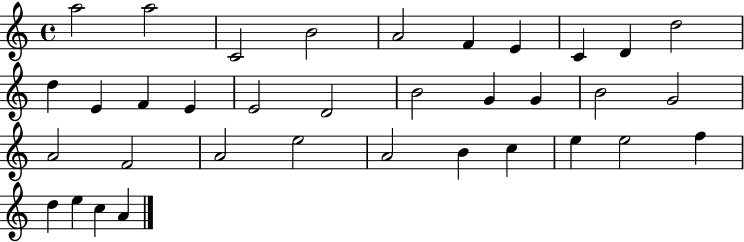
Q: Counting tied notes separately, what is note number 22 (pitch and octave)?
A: A4